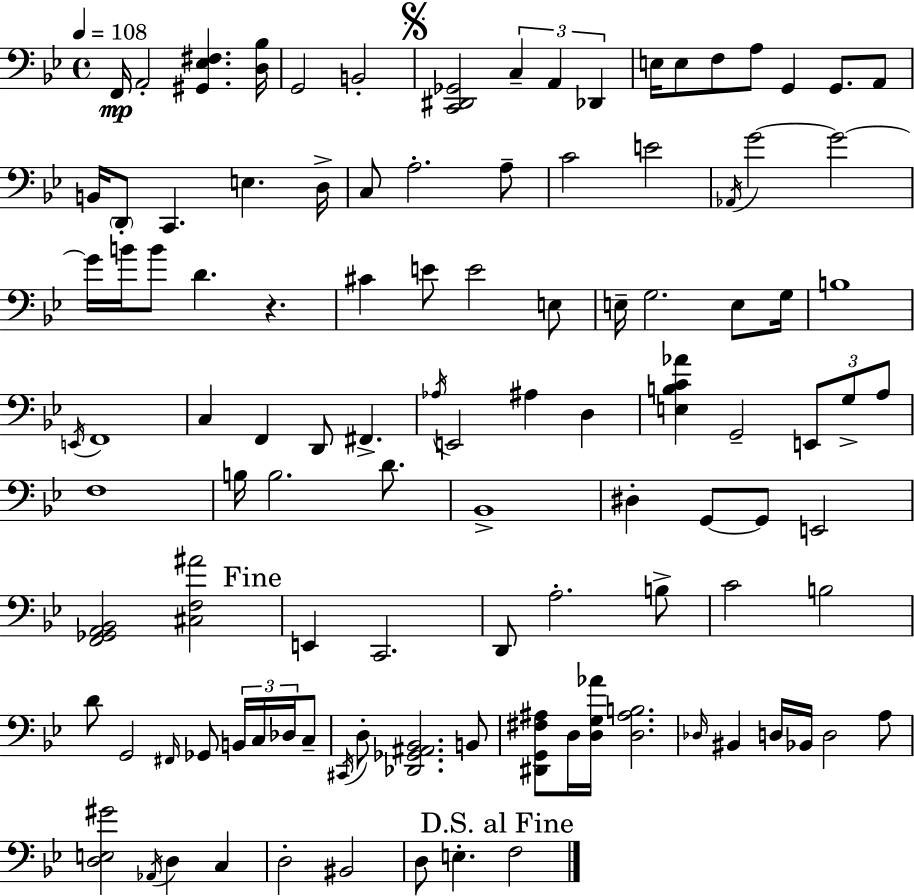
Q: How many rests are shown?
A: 1